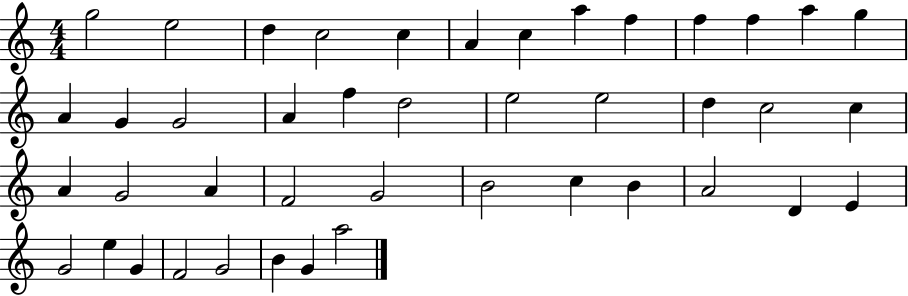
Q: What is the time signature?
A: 4/4